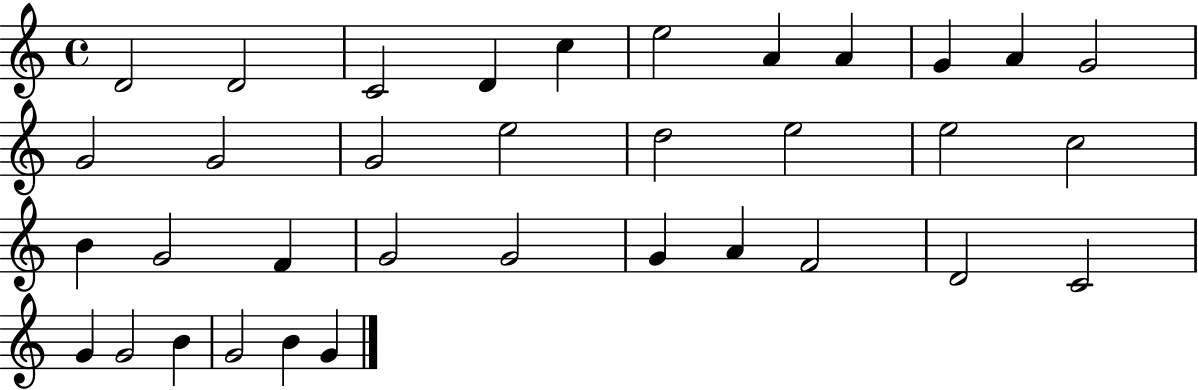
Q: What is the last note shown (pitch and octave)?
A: G4